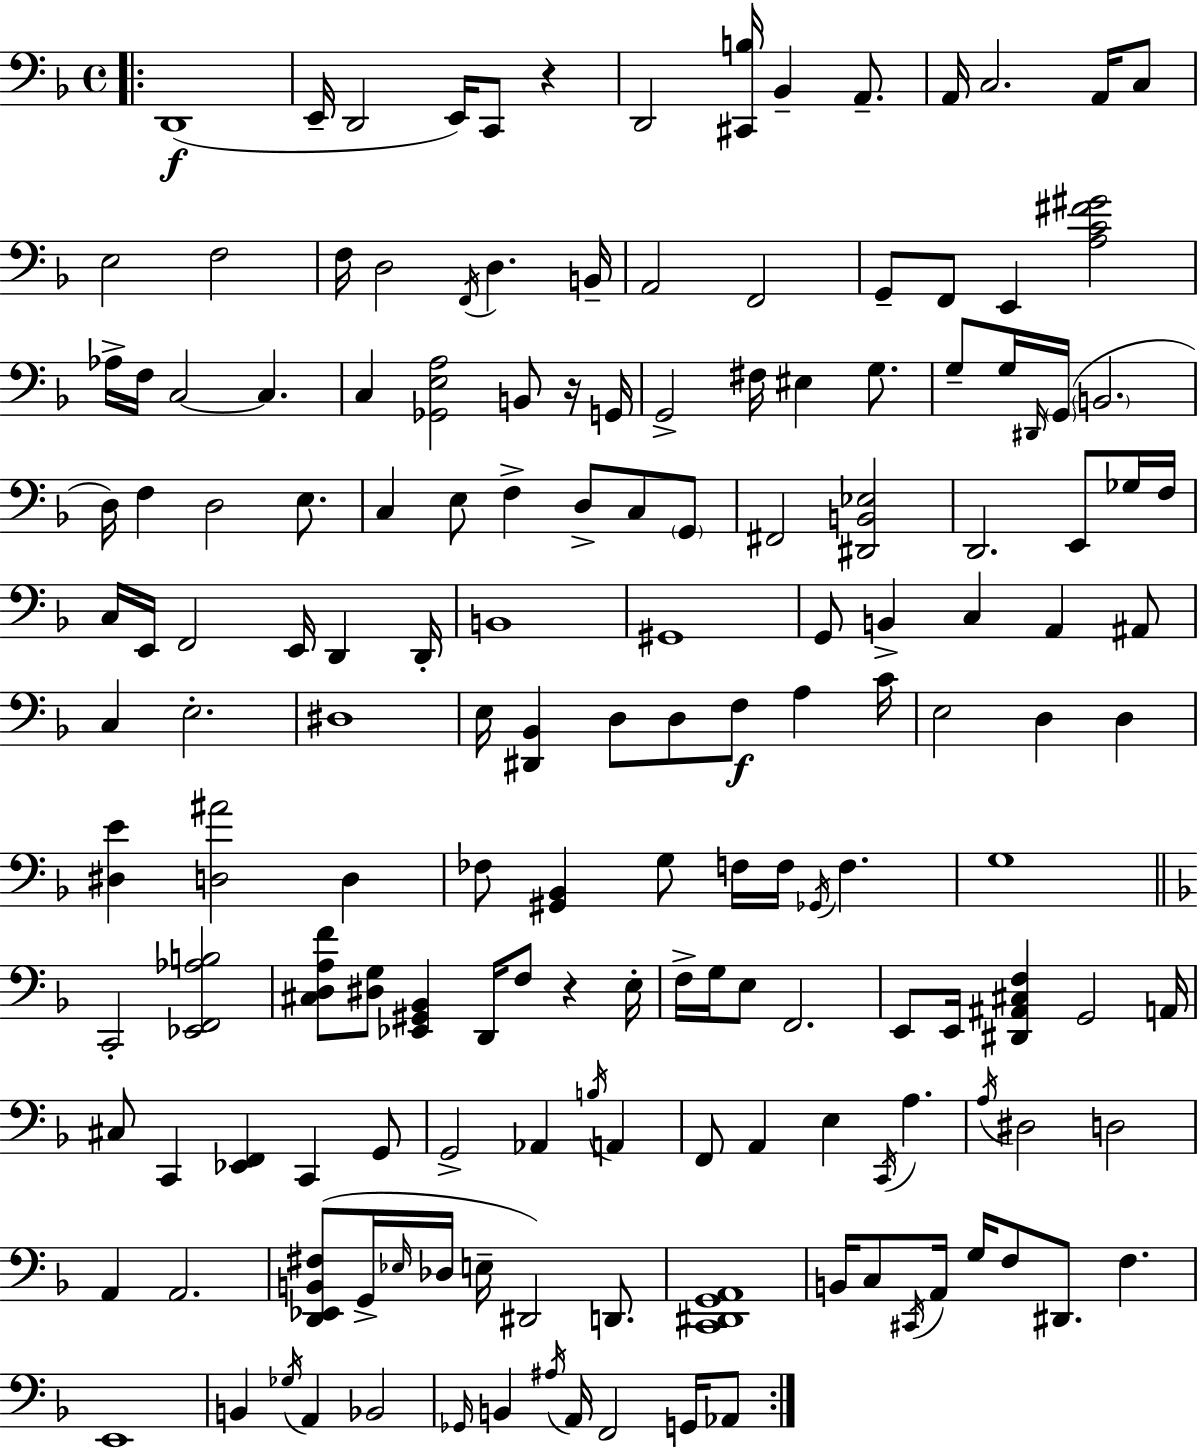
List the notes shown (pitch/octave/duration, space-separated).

D2/w E2/s D2/h E2/s C2/e R/q D2/h [C#2,B3]/s Bb2/q A2/e. A2/s C3/h. A2/s C3/e E3/h F3/h F3/s D3/h {F2/s} D3/q. B2/s A2/h F2/h G2/e F2/e E2/q [A3,C4,F#4,G#4]/h Ab3/s F3/s C3/h C3/q. C3/q [Gb2,E3,A3]/h B2/e R/s G2/s G2/h F#3/s E#3/q G3/e. G3/e G3/s {D#2/s} G2/s B2/h. D3/s F3/q D3/h E3/e. C3/q E3/e F3/q D3/e C3/e G2/e F#2/h [D#2,B2,Eb3]/h D2/h. E2/e Gb3/s F3/s C3/s E2/s F2/h E2/s D2/q D2/s B2/w G#2/w G2/e B2/q C3/q A2/q A#2/e C3/q E3/h. D#3/w E3/s [D#2,Bb2]/q D3/e D3/e F3/e A3/q C4/s E3/h D3/q D3/q [D#3,E4]/q [D3,A#4]/h D3/q Fb3/e [G#2,Bb2]/q G3/e F3/s F3/s {Gb2/s} F3/q. G3/w C2/h [Eb2,F2,Ab3,B3]/h [C#3,D3,A3,F4]/e [D#3,G3]/e [Eb2,G#2,Bb2]/q D2/s F3/e R/q E3/s F3/s G3/s E3/e F2/h. E2/e E2/s [D#2,A#2,C#3,F3]/q G2/h A2/s C#3/e C2/q [Eb2,F2]/q C2/q G2/e G2/h Ab2/q {B3/s} A2/q F2/e A2/q E3/q {C2/s} A3/q. {A3/s} D#3/h D3/h A2/q A2/h. [D2,Eb2,B2,F#3]/e G2/s {Eb3/s} Db3/s E3/s D#2/h D2/e. [C2,D#2,G2,A2]/w B2/s C3/e {C#2/s} A2/s G3/s F3/e D#2/e. F3/q. E2/w B2/q {Gb3/s} A2/q Bb2/h {Gb2/s} B2/q {A#3/s} A2/s F2/h G2/s Ab2/e